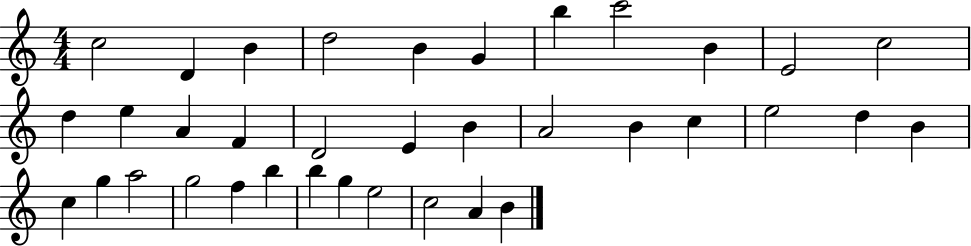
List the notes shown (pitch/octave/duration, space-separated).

C5/h D4/q B4/q D5/h B4/q G4/q B5/q C6/h B4/q E4/h C5/h D5/q E5/q A4/q F4/q D4/h E4/q B4/q A4/h B4/q C5/q E5/h D5/q B4/q C5/q G5/q A5/h G5/h F5/q B5/q B5/q G5/q E5/h C5/h A4/q B4/q